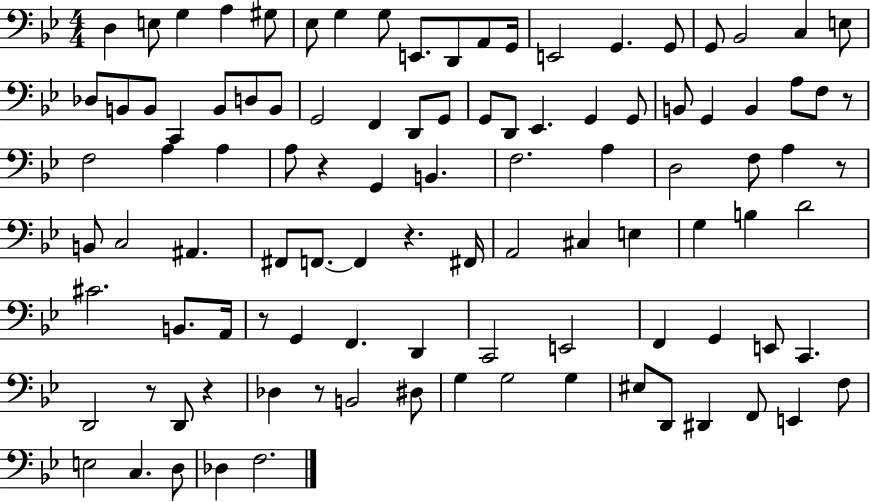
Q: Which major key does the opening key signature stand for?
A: Bb major